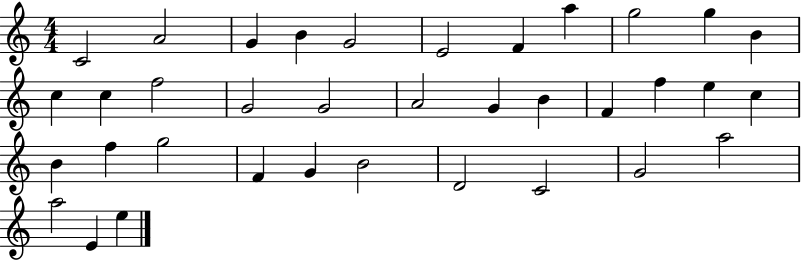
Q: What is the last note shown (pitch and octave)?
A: E5